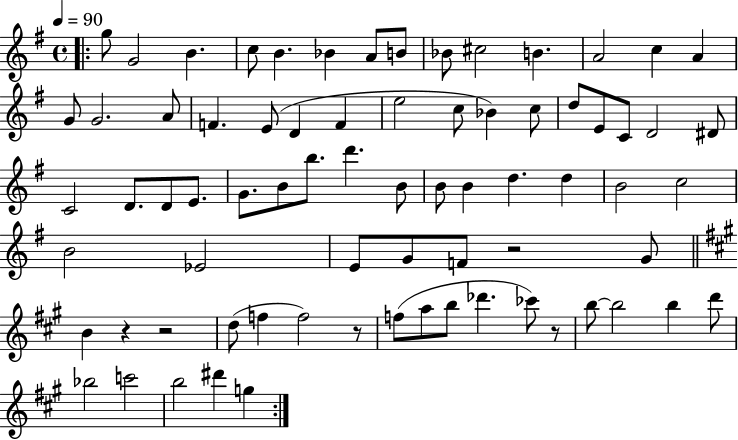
{
  \clef treble
  \time 4/4
  \defaultTimeSignature
  \key g \major
  \tempo 4 = 90
  \repeat volta 2 { \bar ".|:" g''8 g'2 b'4. | c''8 b'4. bes'4 a'8 b'8 | bes'8 cis''2 b'4. | a'2 c''4 a'4 | \break g'8 g'2. a'8 | f'4. e'8( d'4 f'4 | e''2 c''8 bes'4) c''8 | d''8 e'8 c'8 d'2 dis'8 | \break c'2 d'8. d'8 e'8. | g'8. b'8 b''8. d'''4. b'8 | b'8 b'4 d''4. d''4 | b'2 c''2 | \break b'2 ees'2 | e'8 g'8 f'8 r2 g'8 | \bar "||" \break \key a \major b'4 r4 r2 | d''8( f''4 f''2) r8 | f''8( a''8 b''8 des'''4. ces'''8) r8 | b''8~ b''2 b''4 d'''8 | \break bes''2 c'''2 | b''2 dis'''4 g''4 | }
}